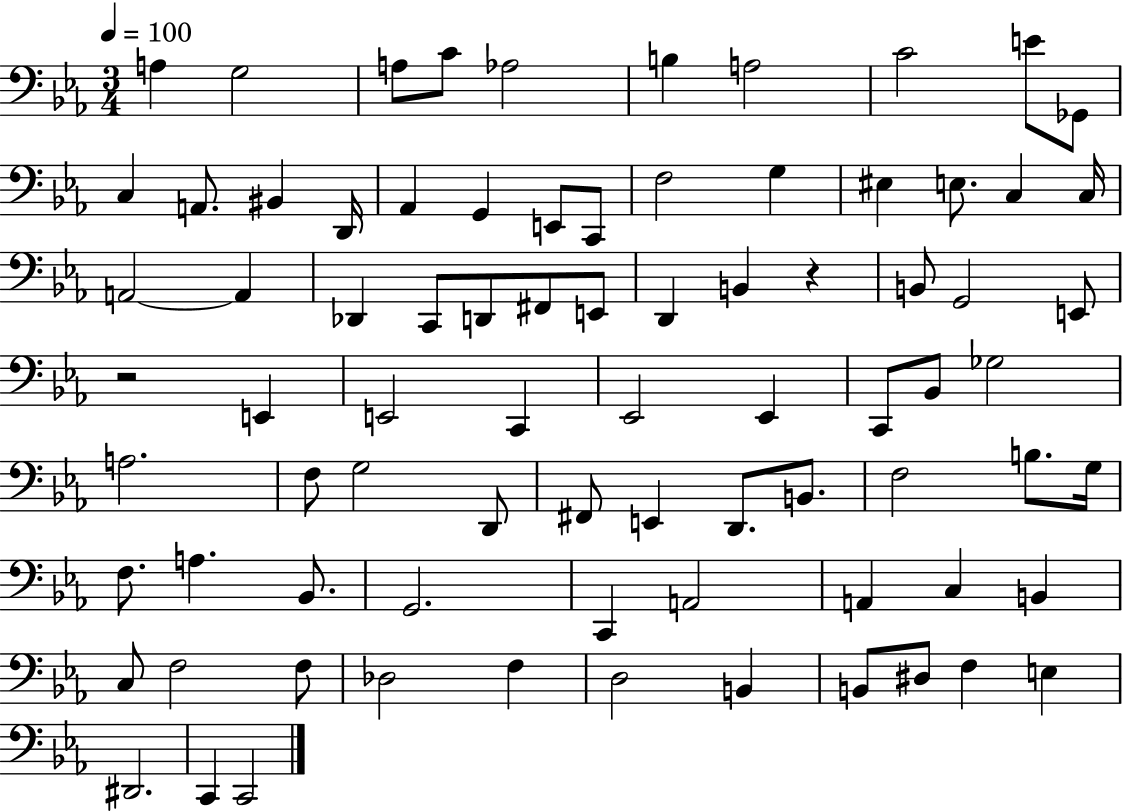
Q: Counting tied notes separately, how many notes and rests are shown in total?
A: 80